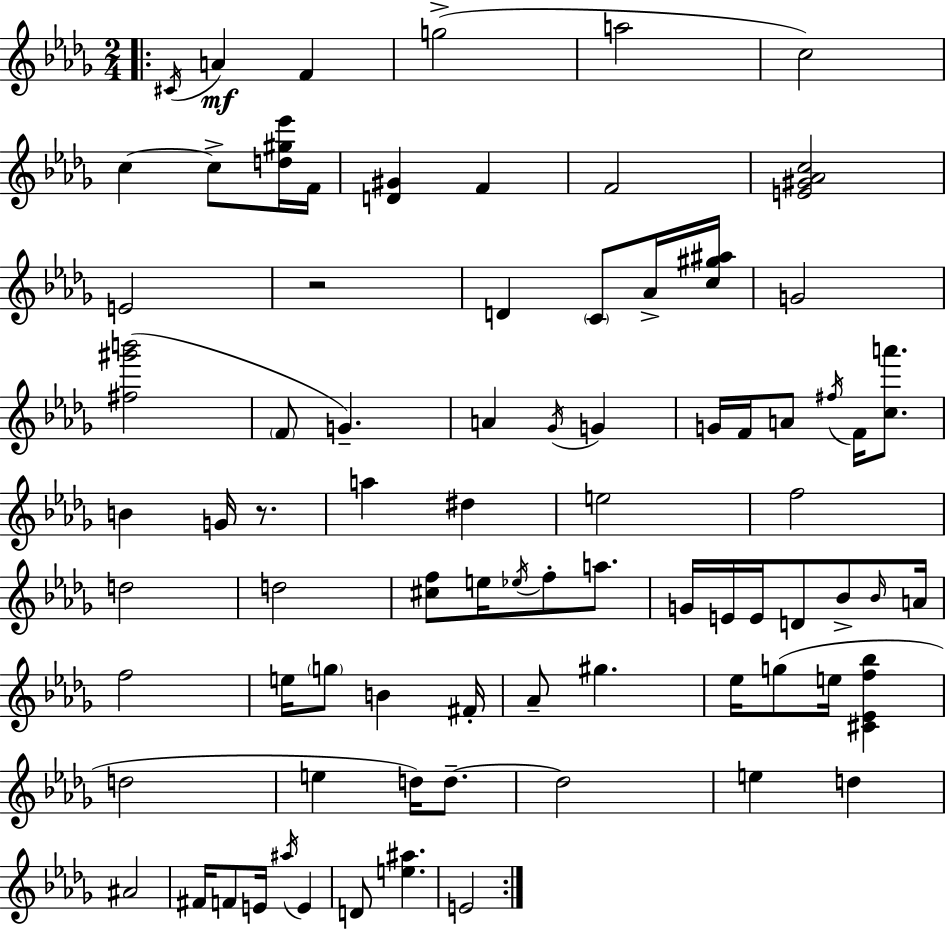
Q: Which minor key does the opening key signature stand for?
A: Bb minor